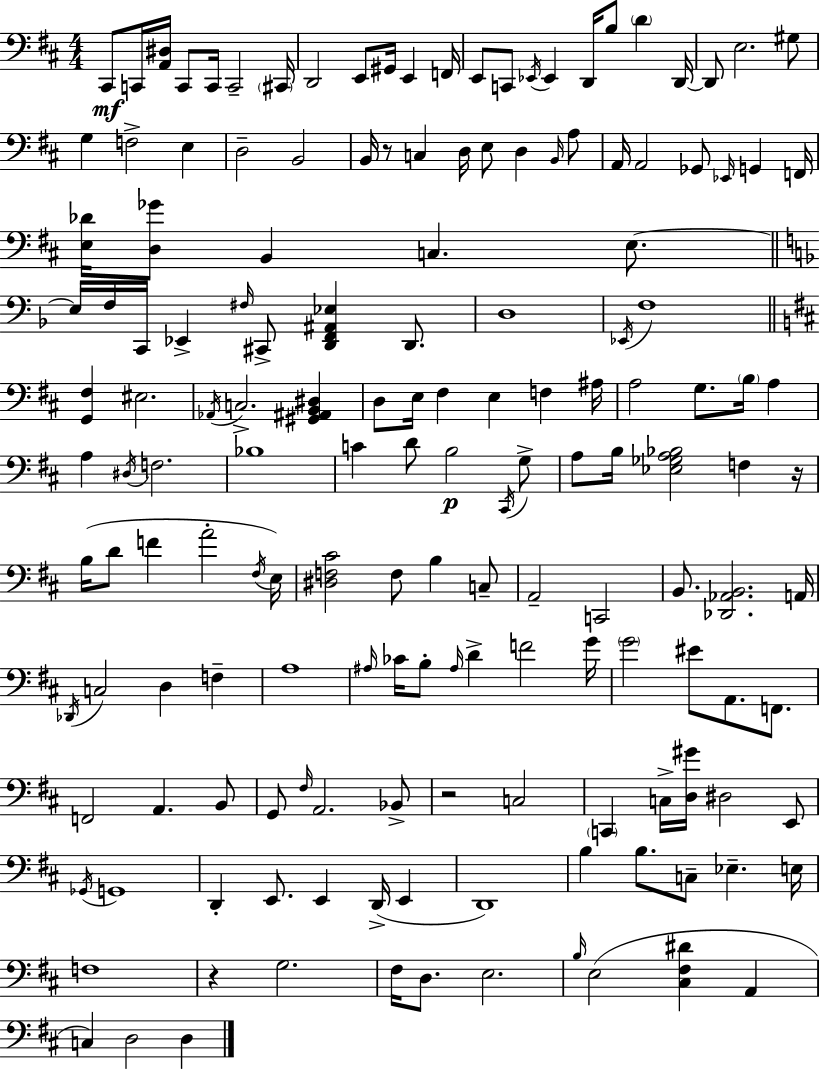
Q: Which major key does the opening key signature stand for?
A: D major